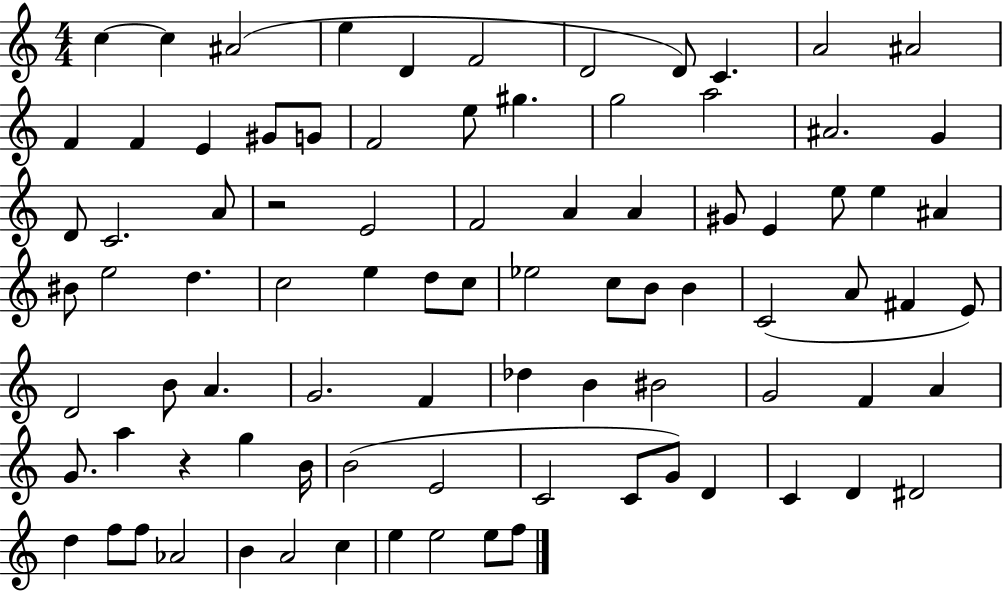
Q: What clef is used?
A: treble